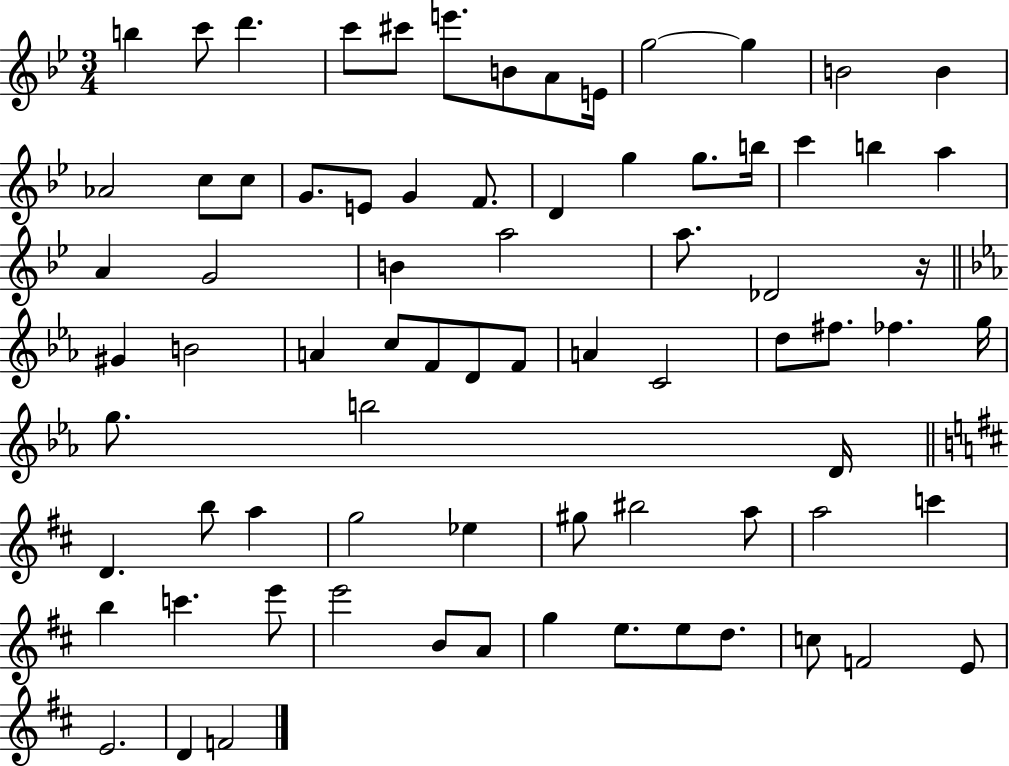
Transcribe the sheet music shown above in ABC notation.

X:1
T:
M:3/4
L:1/8
K:Bb
=b2 c' d'3 | c' ^c' =e'3/2 =B A =E/2 | g4- g2 | =B4 =B2 |
_A4 c c | G3/2 =E G2 F3/2 | D2 g2 g3/2 =b/2 | c'2 =b2 a2 |
A2 G4 | =B2 a4 | a3/2 _D4 z/2 ||
K:Eb
^G2 =B4 | =A2 c F D F | =A2 C4 | d ^f3/2 _f3 g/2 |
g3/2 =b4 D/2 ||
K:Bm
D3 b a2 | g4 _e2 | ^g ^b4 a | a4 =c'2 |
b2 =c'3 e' | e'4 B A | g2 e3/2 e d3/2 | =c =F4 E |
E6 | D2 =F4 |]